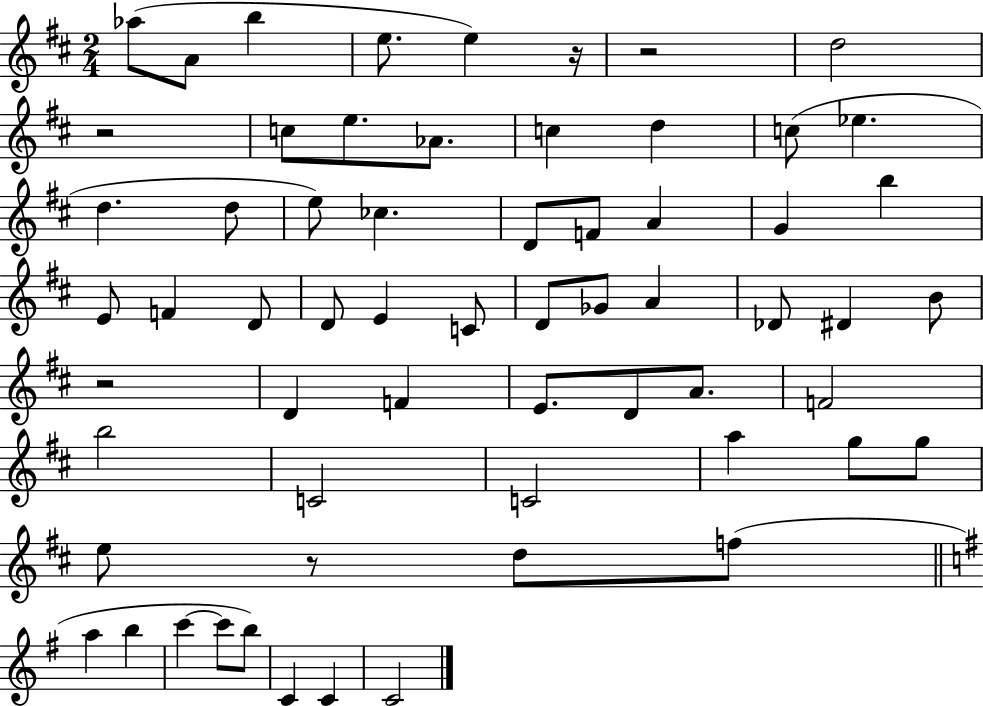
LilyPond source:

{
  \clef treble
  \numericTimeSignature
  \time 2/4
  \key d \major
  aes''8( a'8 b''4 | e''8. e''4) r16 | r2 | d''2 | \break r2 | c''8 e''8. aes'8. | c''4 d''4 | c''8( ees''4. | \break d''4. d''8 | e''8) ces''4. | d'8 f'8 a'4 | g'4 b''4 | \break e'8 f'4 d'8 | d'8 e'4 c'8 | d'8 ges'8 a'4 | des'8 dis'4 b'8 | \break r2 | d'4 f'4 | e'8. d'8 a'8. | f'2 | \break b''2 | c'2 | c'2 | a''4 g''8 g''8 | \break e''8 r8 d''8 f''8( | \bar "||" \break \key g \major a''4 b''4 | c'''4~ c'''8 b''8) | c'4 c'4 | c'2 | \break \bar "|."
}